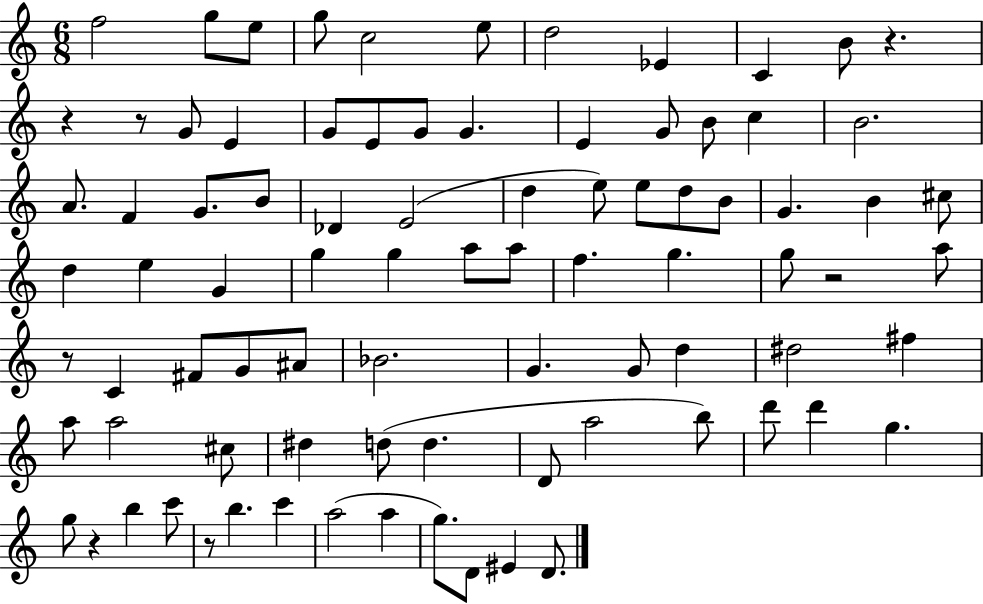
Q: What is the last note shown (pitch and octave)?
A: D4